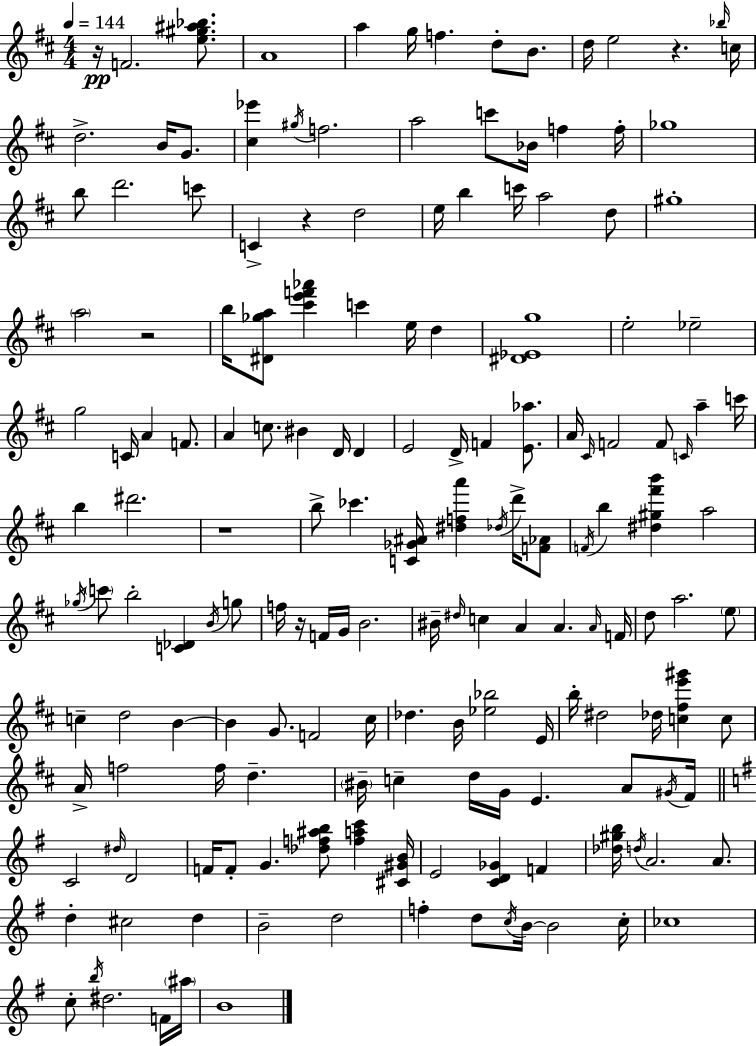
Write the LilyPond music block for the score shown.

{
  \clef treble
  \numericTimeSignature
  \time 4/4
  \key d \major
  \tempo 4 = 144
  r16\pp f'2. <e'' gis'' ais'' bes''>8. | a'1 | a''4 g''16 f''4. d''8-. b'8. | d''16 e''2 r4. \grace { bes''16 } c''16 | \break d''2.-> b'16 g'8. | <cis'' ees'''>4 \acciaccatura { gis''16 } f''2. | a''2 c'''8 bes'16 f''4 f''16-. | ges''1 | \break b''8 d'''2. c'''8 | c'4-> r4 d''2 | e''16 b''4 c'''16 a''2 d''8 | gis''1-. | \break \parenthesize a''2 r2 | b''16 <dis' ges'' a''>8 <cis''' e''' f''' aes'''>4 c'''4 e''16 d''4 | <dis' ees' g''>1 | e''2-. ees''2-- | \break g''2 c'16 a'4 f'8. | a'4 c''8. bis'4 d'16 d'4 | e'2 d'16-> f'4 <e' aes''>8. | a'16 \grace { cis'16 } f'2 f'8 \grace { c'16 } a''4-- c'''16 | \break b''4 dis'''2. | r1 | b''8-> ces'''4. <c' ges' ais'>16 <dis'' f'' a'''>4 \acciaccatura { des''16 } d'''16-> <f' aes'>8 | \acciaccatura { f'16 } b''4 <dis'' gis'' fis''' b'''>4 a''2 | \break \acciaccatura { ges''16 } \parenthesize c'''8 b''2-. <c' des'>4 \acciaccatura { b'16 } g''8 | f''16 r16 f'16 g'16 b'2. | bis'16-- \grace { dis''16 } c''4 a'4 a'4. \grace { a'16 } f'16 | d''8 a''2. \parenthesize e''8 | \break c''4-- d''2 b'4~ | b'4 g'8. f'2 cis''16 | des''4. b'16 <ees'' bes''>2 e'16 | b''16-. dis''2 des''16 <c'' fis'' e''' gis'''>4 c''8 | \break a'16-> f''2 f''16 d''4.-- | \parenthesize bis'16-- c''4-- d''16 g'16 e'4. a'8 \acciaccatura { gis'16 } fis'16 | \bar "||" \break \key g \major c'2 \grace { dis''16 } d'2 | f'16 f'8-. g'4. <des'' f'' ais'' b''>8 <f'' a'' c'''>4 <cis' gis' b'>16 | e'2 <c' d' ges'>4 f'4 | <des'' gis'' b''>16 \acciaccatura { d''16 } a'2. a'8. | \break d''4-. cis''2 d''4 | b'2-- d''2 | f''4-. d''8 \acciaccatura { c''16 } b'16~ b'2 c''16-. | ces''1 | \break c''8-. \acciaccatura { b''16 } dis''2. f'16 \parenthesize ais''16 | b'1 | \bar "|."
}